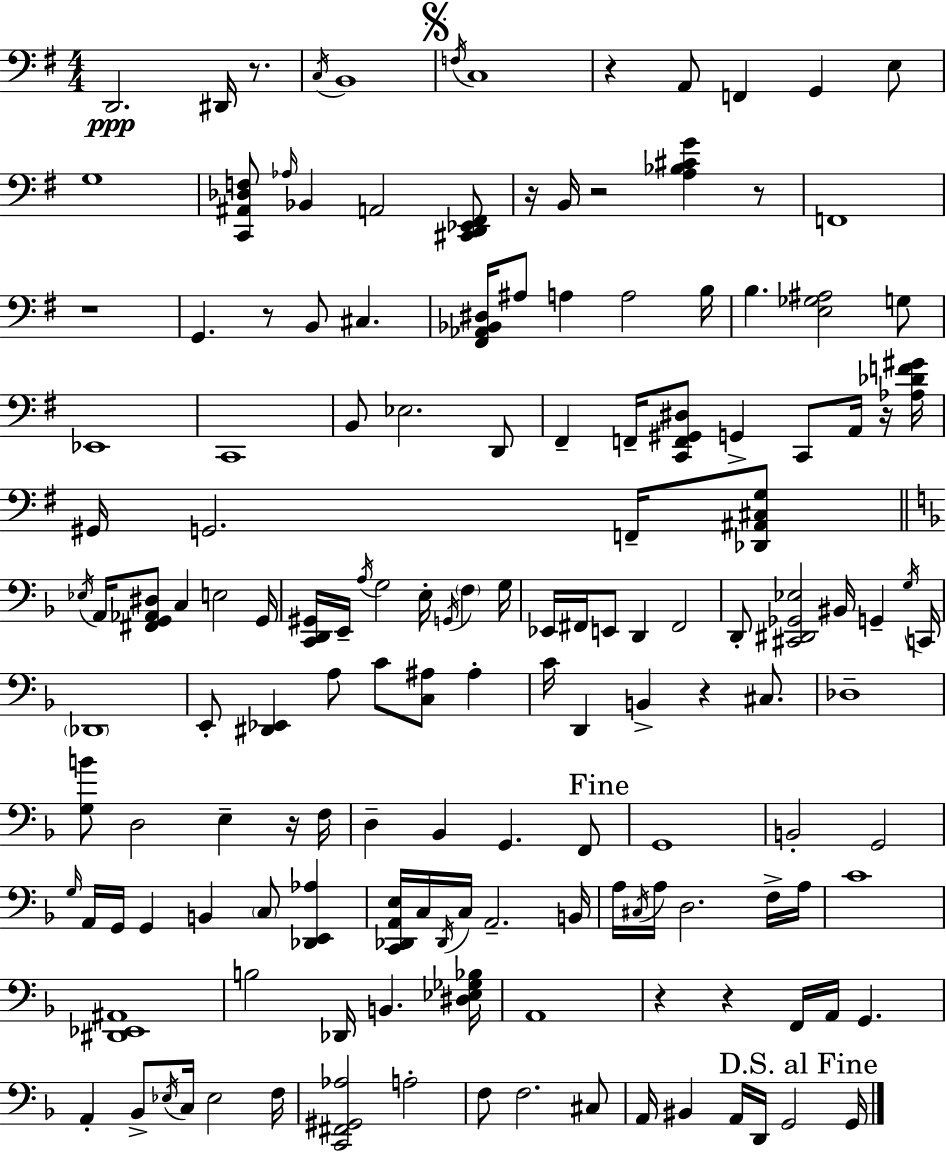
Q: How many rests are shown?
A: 12